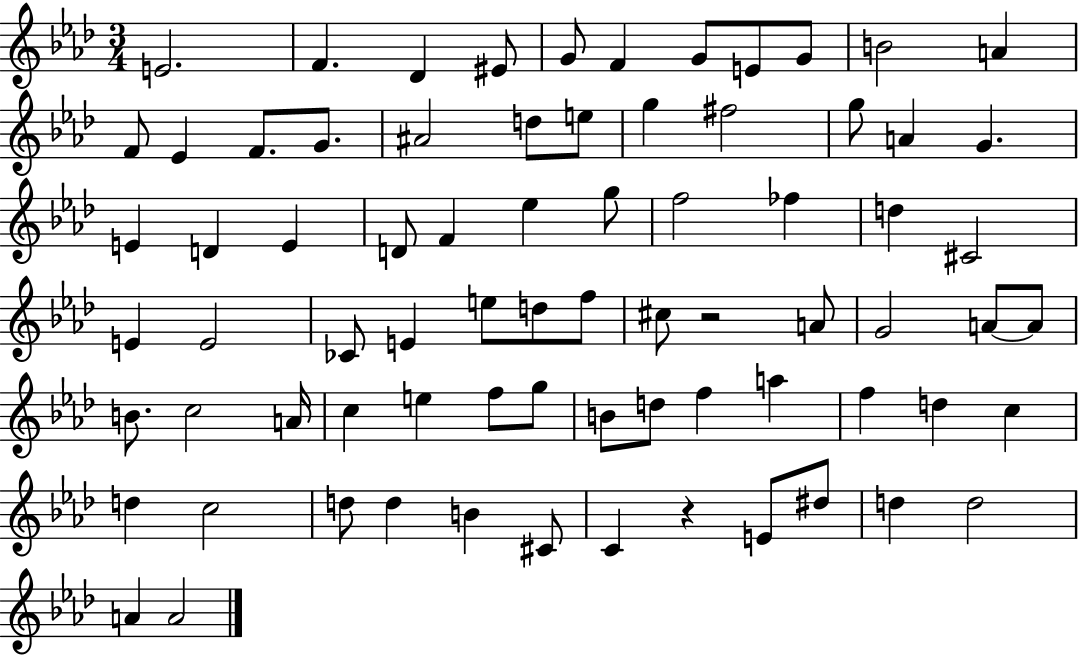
X:1
T:
M:3/4
L:1/8
K:Ab
=E6 | F3 D2 ^E | G F2 G =E G | =B4 =A2 |
F E2 F3/2 G3/2 | ^A4 =d =e | g2 ^f4 | g =A2 G3 |
=E2 =D2 =E2 | =D F2 e2 g | f4 _f2 | =d2 ^C4 |
=E2 =E4 | _C =E2 =e =d f | ^c z4 =A | G4 =A- =A |
=B3/2 c4 =A/2 | c2 =e2 f g | =B =d f2 =a2 | f2 =d2 c2 |
=d2 c4 | =d =d2 =B2 ^C | C2 z2 =E ^d | =d2 =d4 |
=A2 =A4 |]